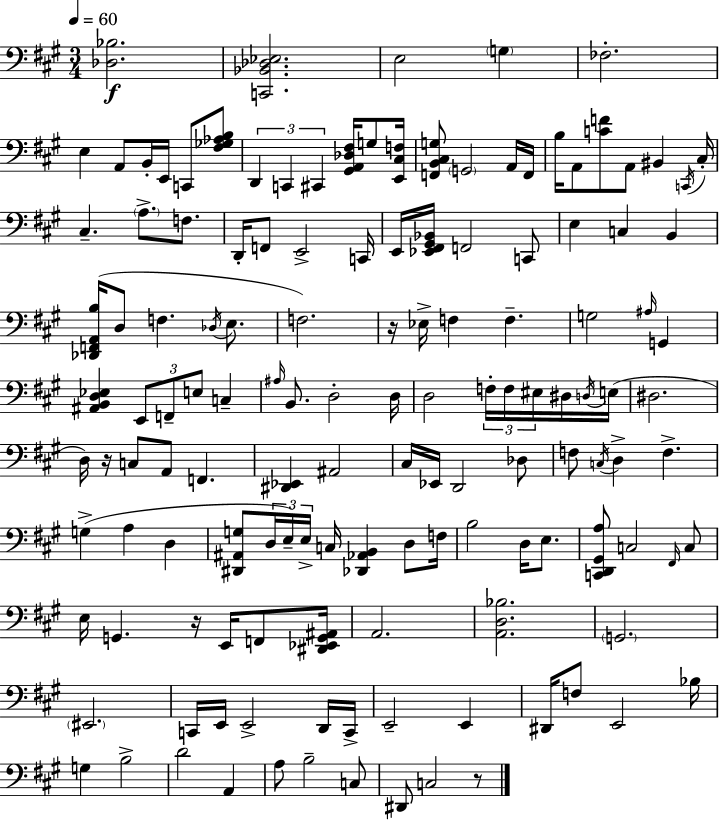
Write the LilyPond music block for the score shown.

{
  \clef bass
  \numericTimeSignature
  \time 3/4
  \key a \major
  \tempo 4 = 60
  <des bes>2.\f | <c, bes, des ees>2. | e2 \parenthesize g4 | fes2.-. | \break e4 a,8 b,16-. e,16 c,8 <fis ges aes b>8 | \tuplet 3/2 { d,4 c,4 cis,4 } <gis, a, des fis>16 g8 <e, cis f>16 | <f, b, cis g>8 \parenthesize g,2 a,16 f,16 | b16 a,8 <c' f'>8 a,8 bis,4 \acciaccatura { c,16 } cis16-. | \break cis4.-- \parenthesize a8.-> f8. | d,16-. f,8 e,2-> c,16 | e,16 <ees, fis, gis, bes,>16 f,2 c,8 | e4 c4 b,4 | \break <des, f, a, b>16( d8 f4. \acciaccatura { des16 } e8. | f2.) | r16 ees16-> f4 f4.-- | g2 \grace { ais16 } g,4 | \break <ais, b, d ees>4 \tuplet 3/2 { e,8 f,8-- e8 } c4-- | \grace { ais16 } b,8. d2-. d16 | d2 \tuplet 3/2 { f16-. f16 eis16 } dis16 \acciaccatura { d16 }( e16 | dis2. | \break d16) r16 c8 a,8 f,4. | <dis, ees,>4 ais,2 | cis16 ees,16 d,2 des8 | f8 \acciaccatura { c16 } d4-> f4.-> | \break g4->( a4 d4 | <dis, ais, g>8 \tuplet 3/2 { d16 e16--) e16-> } c16 <des, aes, b,>4 d8 f16 | b2 d16 e8. | <c, d, gis, a>8 c2 \grace { fis,16 } c8 | \break e16 g,4. r16 e,16 f,8 <dis, ees, g, ais,>16 | a,2. | <a, d bes>2. | \parenthesize g,2. | \break \parenthesize eis,2. | c,16 e,16 e,2-> d,16 c,16-> | e,2-- e,4 | dis,16 f8 e,2 bes16 | \break g4 b2-> | d'2 a,4 | a8 b2-- c8 | dis,8 c2 r8 | \break \bar "|."
}